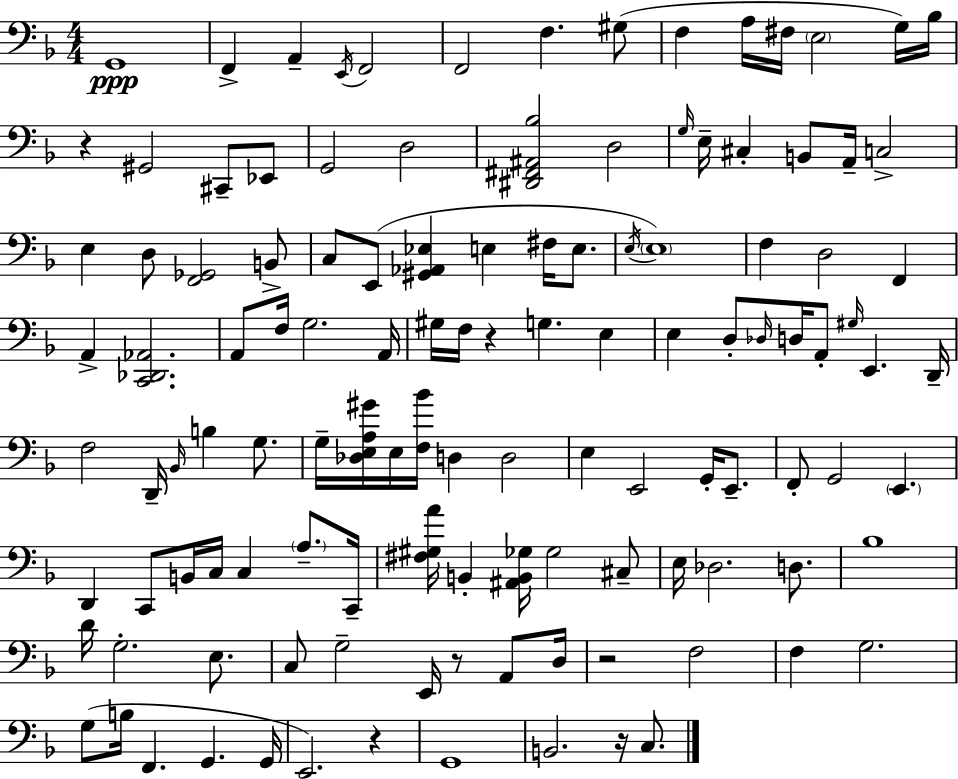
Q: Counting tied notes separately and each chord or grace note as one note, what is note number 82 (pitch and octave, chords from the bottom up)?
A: C3